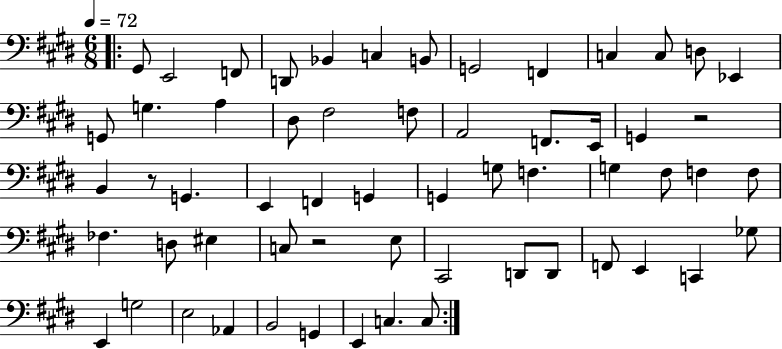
{
  \clef bass
  \numericTimeSignature
  \time 6/8
  \key e \major
  \tempo 4 = 72
  \repeat volta 2 { \bar ".|:" gis,8 e,2 f,8 | d,8 bes,4 c4 b,8 | g,2 f,4 | c4 c8 d8 ees,4 | \break g,8 g4. a4 | dis8 fis2 f8 | a,2 f,8. e,16 | g,4 r2 | \break b,4 r8 g,4. | e,4 f,4 g,4 | g,4 g8 f4. | g4 fis8 f4 f8 | \break fes4. d8 eis4 | c8 r2 e8 | cis,2 d,8 d,8 | f,8 e,4 c,4 ges8 | \break e,4 g2 | e2 aes,4 | b,2 g,4 | e,4 c4. c8 | \break }
}